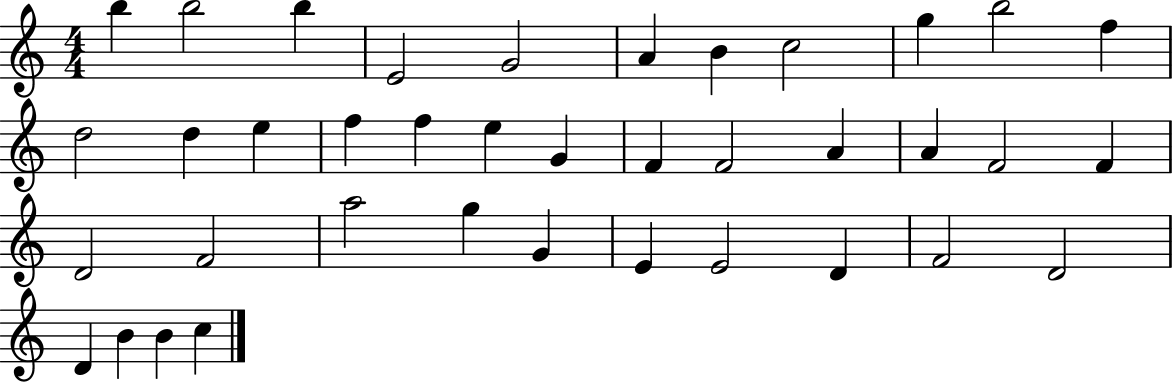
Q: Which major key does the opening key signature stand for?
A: C major